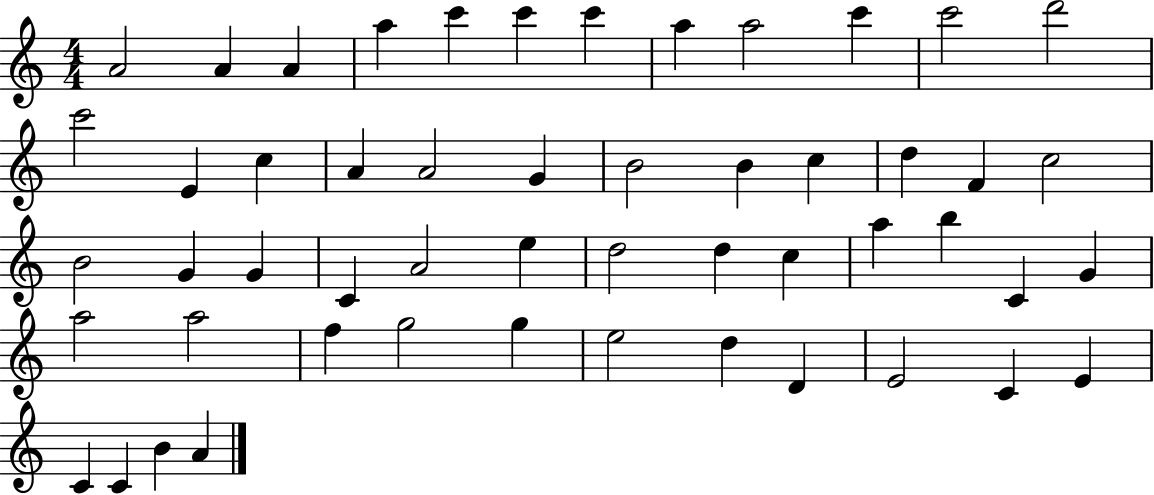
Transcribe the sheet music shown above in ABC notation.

X:1
T:
M:4/4
L:1/8
K:C
A4 A2 A2 | a2 c'2 c'2 c'2 | a2 a4 c'2 | c'4 d'4 |
c'4 E2 c2 | A2 A4 G2 | B4 B2 c2 | d2 F2 c4 |
B4 G2 G2 | C2 A4 e2 | d4 d2 c2 | a2 b2 C2 G2 |
a4 a4 | f2 g4 g2 | e4 d2 D2 | E4 C2 E2 |
C2 C2 B2 A2 |]